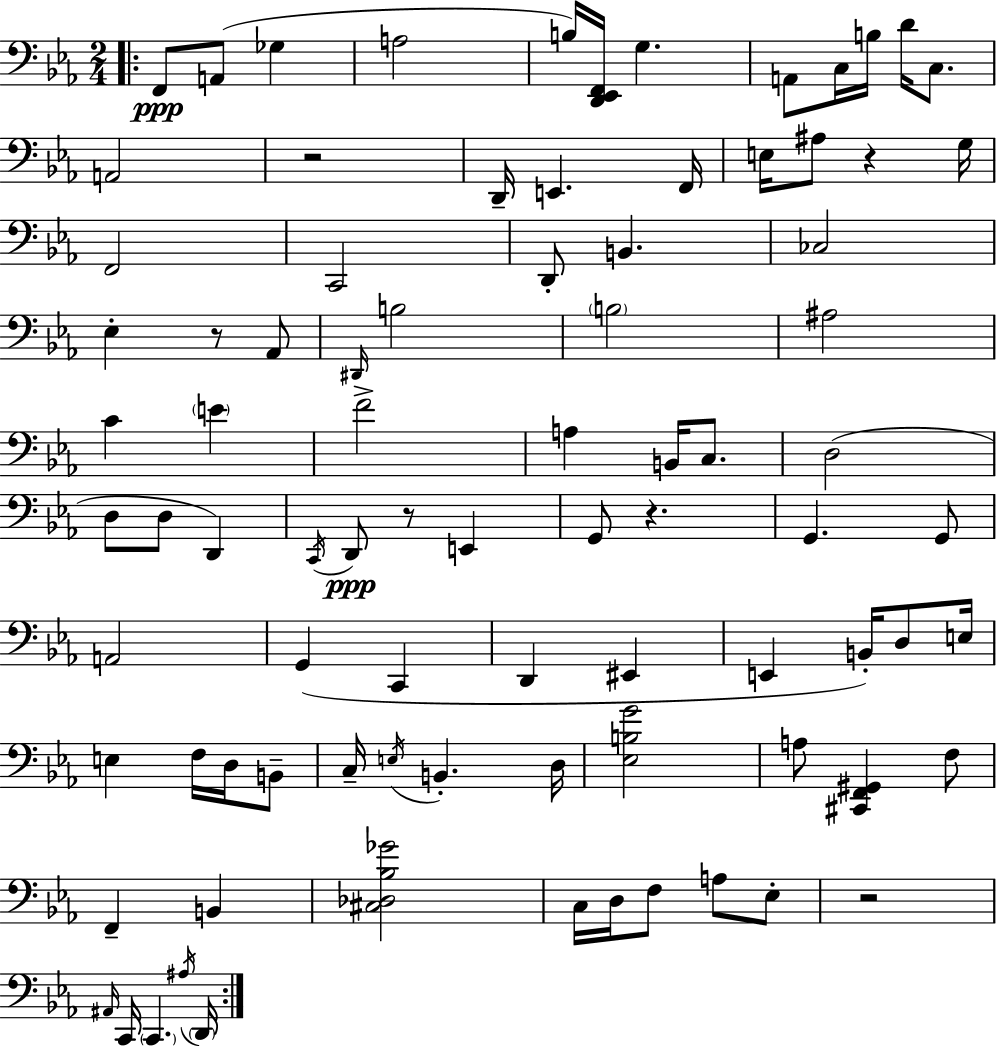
F2/e A2/e Gb3/q A3/h B3/s [D2,Eb2,F2]/s G3/q. A2/e C3/s B3/s D4/s C3/e. A2/h R/h D2/s E2/q. F2/s E3/s A#3/e R/q G3/s F2/h C2/h D2/e B2/q. Cb3/h Eb3/q R/e Ab2/e {D#2/s} B3/h B3/h A#3/h C4/q E4/q F4/h A3/q B2/s C3/e. D3/h D3/e D3/e D2/q {C2/s} D2/e R/e E2/q G2/e R/q. G2/q. G2/e A2/h G2/q C2/q D2/q E#2/q E2/q B2/s D3/e E3/s E3/q F3/s D3/s B2/e C3/s {E3/s} B2/q. D3/s [Eb3,B3,G4]/h A3/e [C#2,F2,G#2]/q F3/e F2/q B2/q [C#3,Db3,Bb3,Gb4]/h C3/s D3/s F3/e A3/e Eb3/e R/h {A#2/s} C2/s C2/q. {A#3/s} D2/s